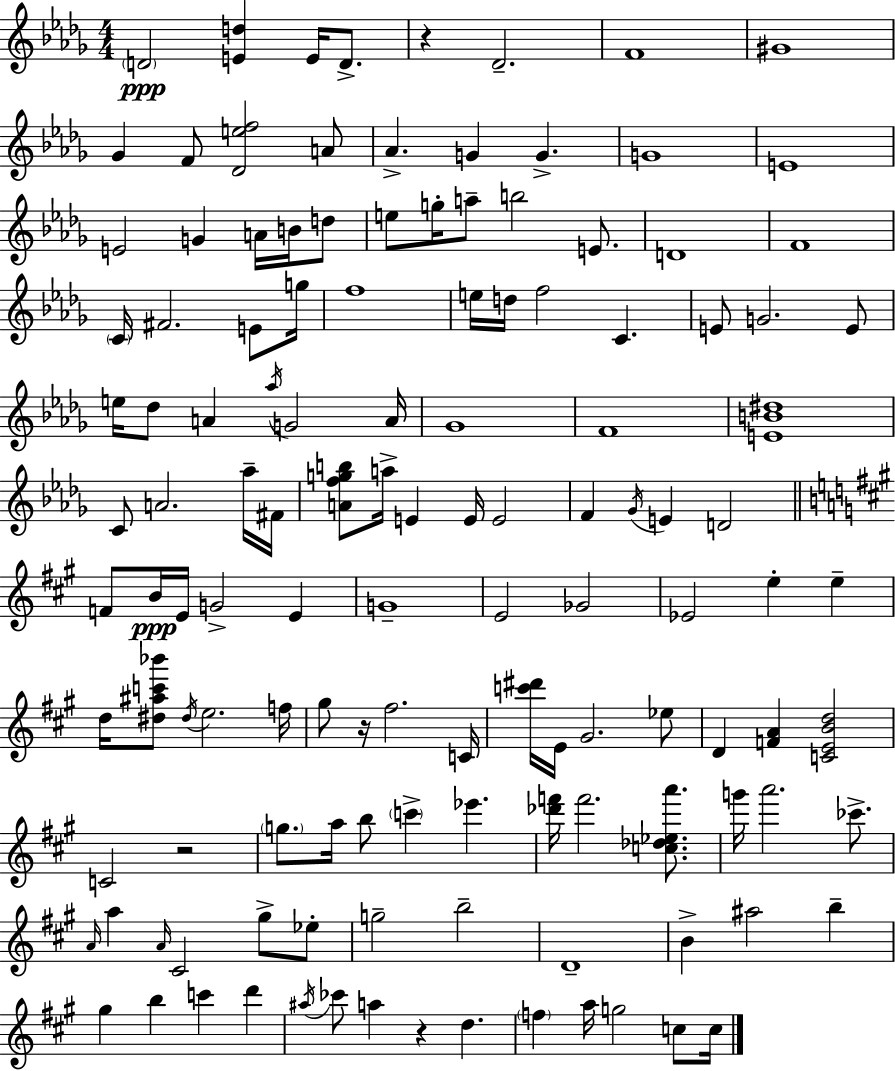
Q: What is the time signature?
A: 4/4